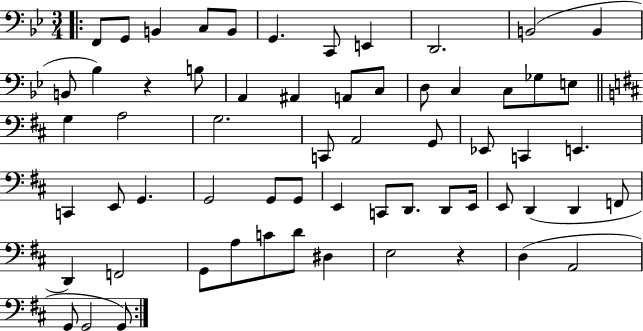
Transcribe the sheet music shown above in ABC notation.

X:1
T:
M:3/4
L:1/8
K:Bb clef=bass
|: F,, G,, =B,,2 C, =B,, | G,,3 C,, =E,,2 | D,,6 | (=B,,4 =B,,2 |
=B,, _B,2) z2 =B, | A,,2 ^A,,2 =A,, C, | D, C,2 C, _G, =E, ||
K:Bm clef=bass
G,2 A,4 | G,6 | =C,, A,,4 G,, | _E,, =C,,2 =E,,3 |
=C,,2 E,, G,,3 | G,,4 G,, G,, | E,,2 =C,, D,,3/2 D,, E,,/2 | E,, (D,,2 D,,2 =F,, |
D,,2) =F,,4 | G,, A, =C D ^D,2 | E,4 z2 | (D,2 A,,4 |
G,, G,,4 G,,) :|